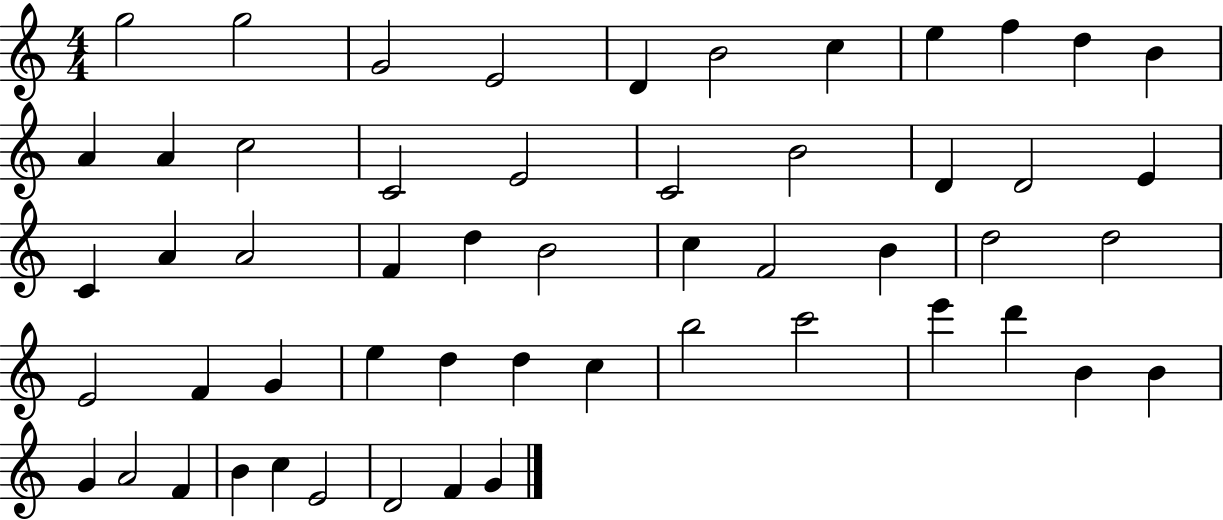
{
  \clef treble
  \numericTimeSignature
  \time 4/4
  \key c \major
  g''2 g''2 | g'2 e'2 | d'4 b'2 c''4 | e''4 f''4 d''4 b'4 | \break a'4 a'4 c''2 | c'2 e'2 | c'2 b'2 | d'4 d'2 e'4 | \break c'4 a'4 a'2 | f'4 d''4 b'2 | c''4 f'2 b'4 | d''2 d''2 | \break e'2 f'4 g'4 | e''4 d''4 d''4 c''4 | b''2 c'''2 | e'''4 d'''4 b'4 b'4 | \break g'4 a'2 f'4 | b'4 c''4 e'2 | d'2 f'4 g'4 | \bar "|."
}